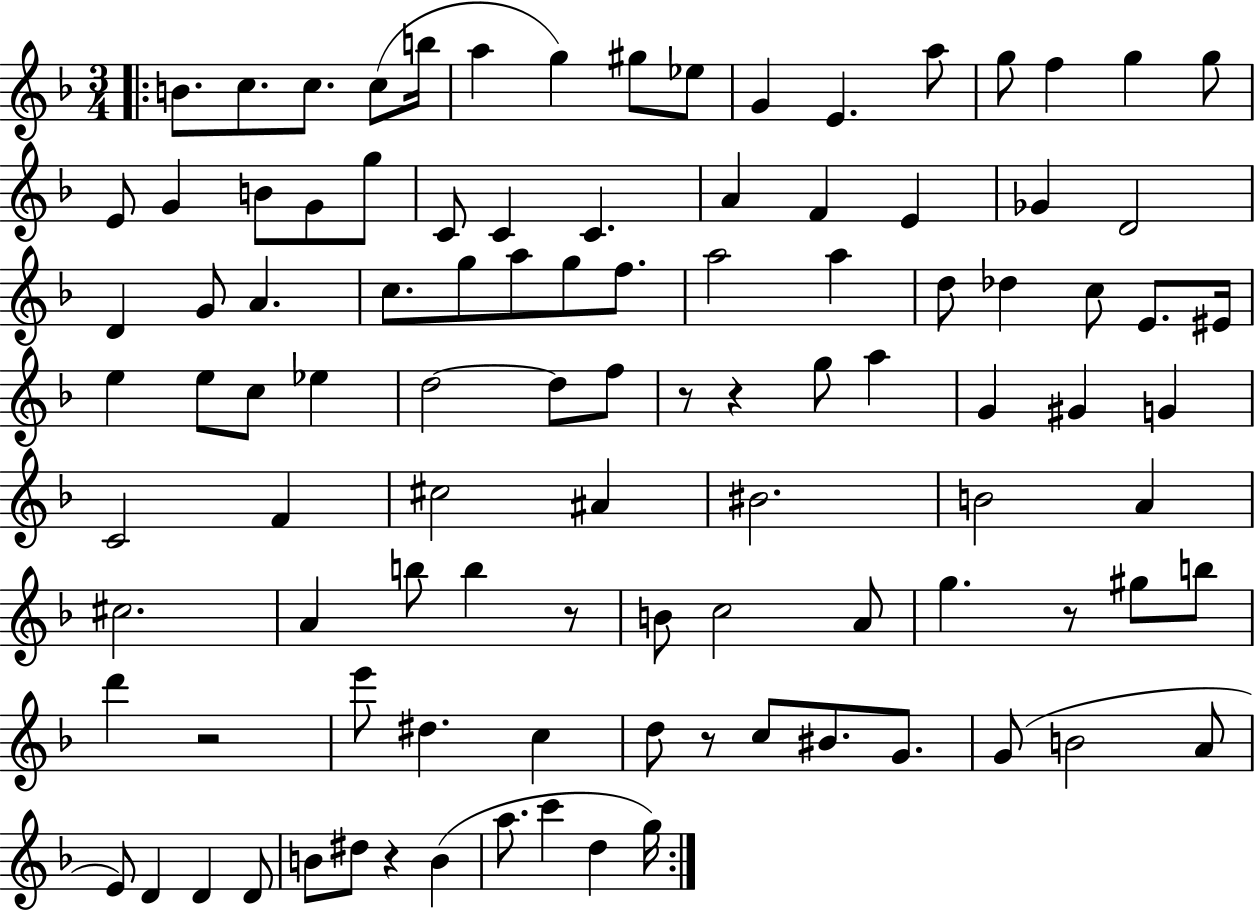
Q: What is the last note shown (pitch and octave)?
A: G5